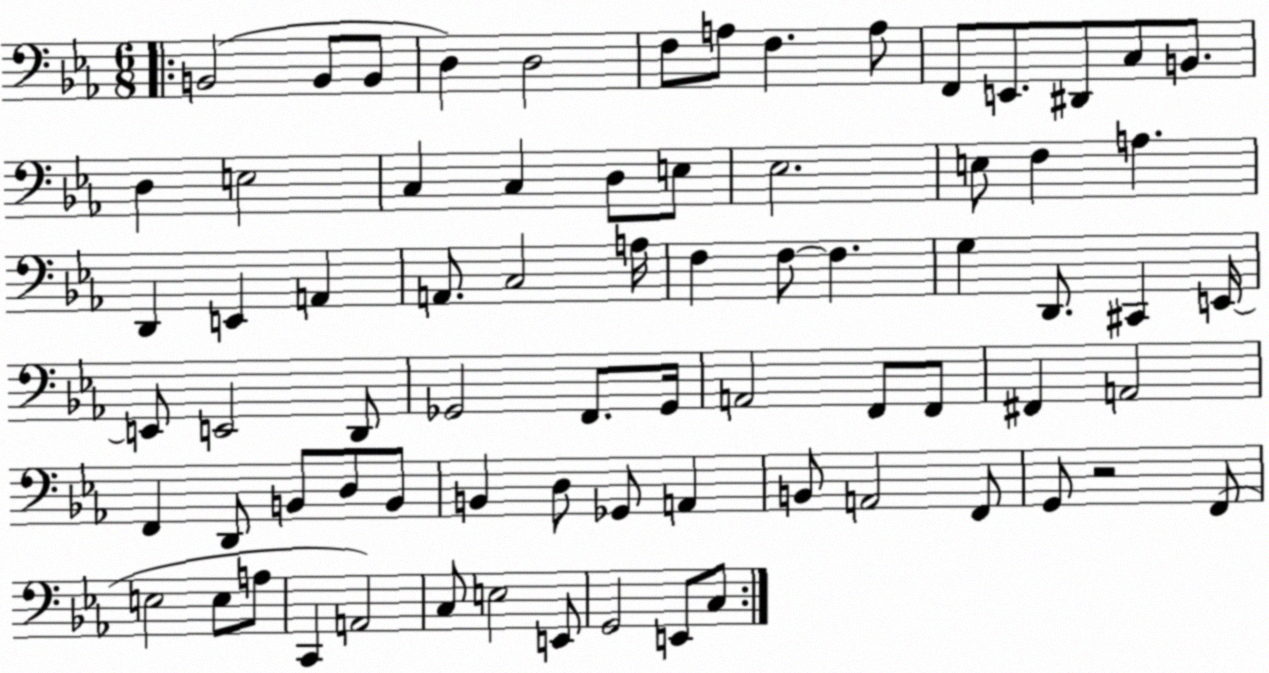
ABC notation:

X:1
T:
M:6/8
L:1/8
K:Eb clef=bass
|: (=B,,4 =B,, =B,, | D,2) D,4 | F, =A, F,3 =A, | F,, =E,,3/2 ^D,, C, =B,,3/2 |
D,2 =E,4 | C,2 C,2 D, =E, | E,6 | =E, F,2 =A,3 |
D,,2 =E,,2 =A,,2 | =A,,3/2 C,4 =A,/2 | F,2 F,- F,3 | G,2 D,,3/2 ^C,,2 =E,,/2- |
=E,, =E,,4 D,, | _G,,4 F,,3/2 _G,,/2 | =A,,4 F,, F,, | ^F,,2 =A,,4 |
F,,2 D,, =B,, D, =B,, | =B,,2 D, _G,, =A,,2 | =B,, =A,,4 F,, | G,, z4 (F,, |
=E,4 =E, =A, | C,,2 =A,,4) | C, =E,4 =E,, | G,,4 =E,, C, :|